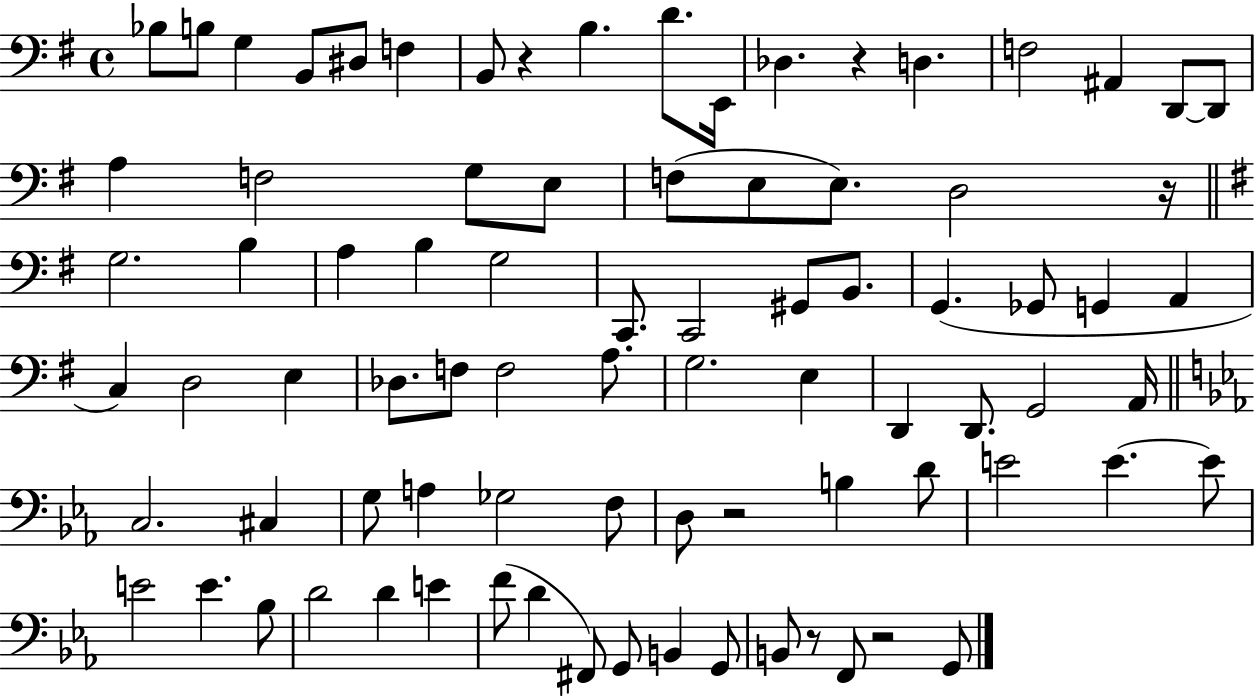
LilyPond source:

{
  \clef bass
  \time 4/4
  \defaultTimeSignature
  \key g \major
  bes8 b8 g4 b,8 dis8 f4 | b,8 r4 b4. d'8. e,16 | des4. r4 d4. | f2 ais,4 d,8~ d,8 | \break a4 f2 g8 e8 | f8( e8 e8.) d2 r16 | \bar "||" \break \key g \major g2. b4 | a4 b4 g2 | c,8. c,2 gis,8 b,8. | g,4.( ges,8 g,4 a,4 | \break c4) d2 e4 | des8. f8 f2 a8. | g2. e4 | d,4 d,8. g,2 a,16 | \break \bar "||" \break \key c \minor c2. cis4 | g8 a4 ges2 f8 | d8 r2 b4 d'8 | e'2 e'4.~ e'8 | \break e'2 e'4. bes8 | d'2 d'4 e'4 | f'8( d'4 fis,8) g,8 b,4 g,8 | b,8 r8 f,8 r2 g,8 | \break \bar "|."
}